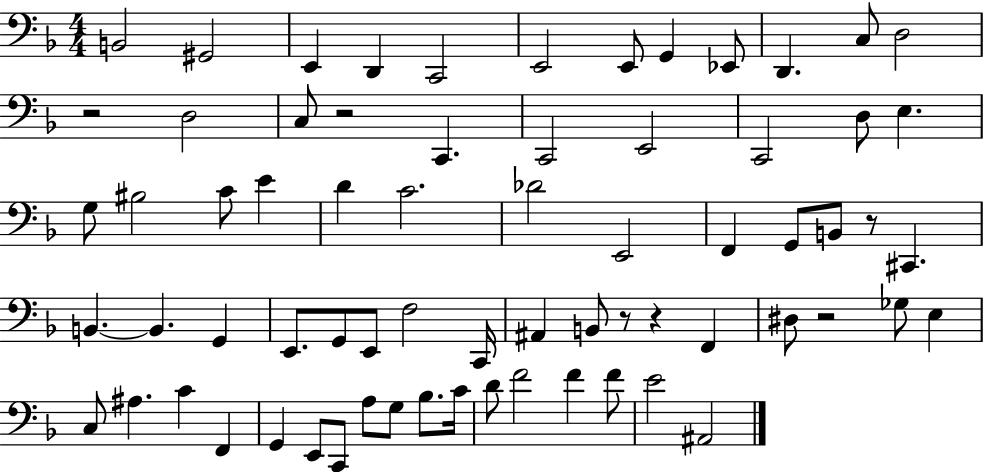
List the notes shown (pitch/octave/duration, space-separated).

B2/h G#2/h E2/q D2/q C2/h E2/h E2/e G2/q Eb2/e D2/q. C3/e D3/h R/h D3/h C3/e R/h C2/q. C2/h E2/h C2/h D3/e E3/q. G3/e B#3/h C4/e E4/q D4/q C4/h. Db4/h E2/h F2/q G2/e B2/e R/e C#2/q. B2/q. B2/q. G2/q E2/e. G2/e E2/e F3/h C2/s A#2/q B2/e R/e R/q F2/q D#3/e R/h Gb3/e E3/q C3/e A#3/q. C4/q F2/q G2/q E2/e C2/e A3/e G3/e Bb3/e. C4/s D4/e F4/h F4/q F4/e E4/h A#2/h